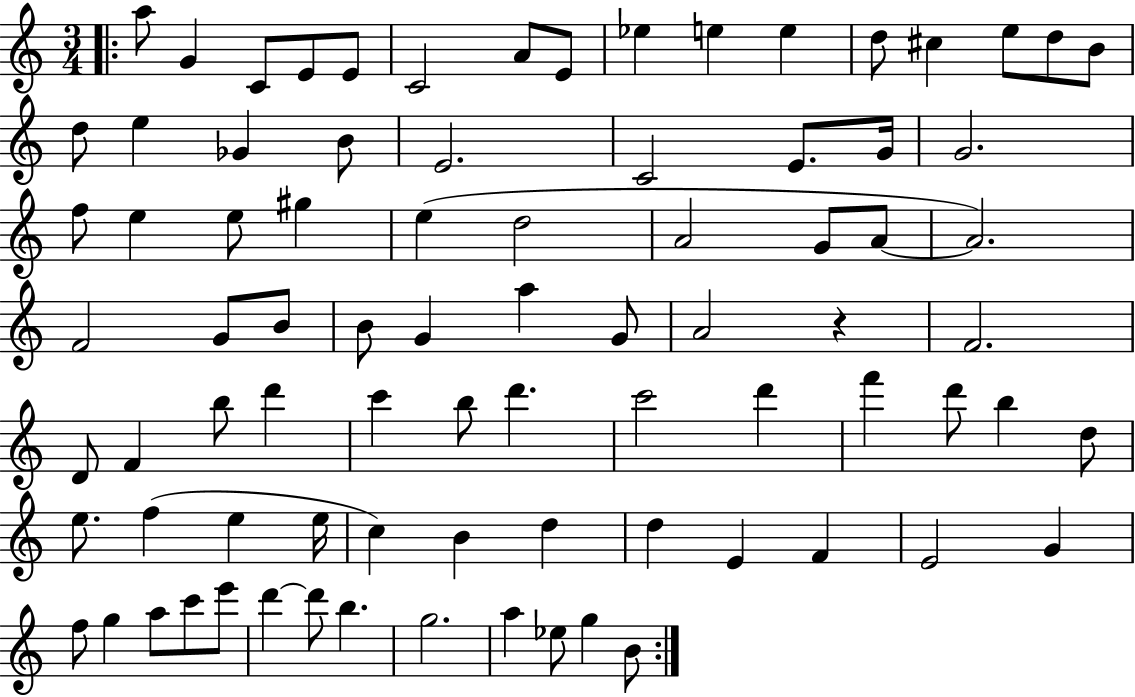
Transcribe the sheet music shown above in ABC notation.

X:1
T:
M:3/4
L:1/8
K:C
|: a G2 C E E | C4 A E | _e2 =e2 =e2 | d ^c2 e d B |
d e2 _G2 B | E6 | C4 E3/2 G/2 | G6 |
f e2 e ^g2 | (e2 d4 | A4 G A- | A6) |
F4 G B | B G2 a2 G | A4 z2 | F6 |
D F2 b d'2 | c'2 b d'3 | c'4 d'2 | f'2 d' b2 d |
e3/2 (f2 e2 e/2 | c2) B2 d2 | d2 E2 F2 | E4 G2 |
f g2 a c' e' | d'2- d' b3 | g6 | a2 _e g2 B :|